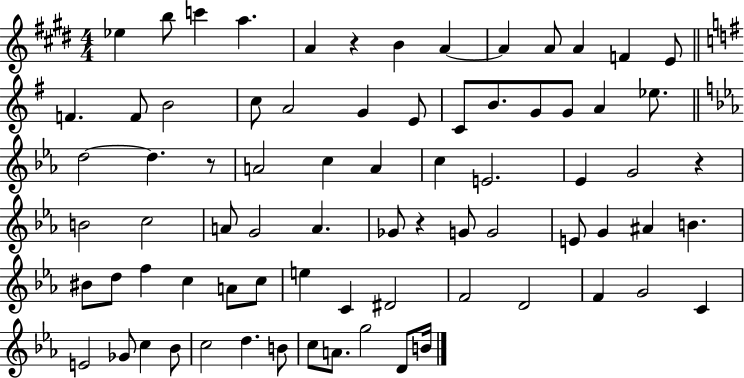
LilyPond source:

{
  \clef treble
  \numericTimeSignature
  \time 4/4
  \key e \major
  ees''4 b''8 c'''4 a''4. | a'4 r4 b'4 a'4~ | a'4 a'8 a'4 f'4 e'8 | \bar "||" \break \key g \major f'4. f'8 b'2 | c''8 a'2 g'4 e'8 | c'8 b'8. g'8 g'8 a'4 ees''8. | \bar "||" \break \key ees \major d''2~ d''4. r8 | a'2 c''4 a'4 | c''4 e'2. | ees'4 g'2 r4 | \break b'2 c''2 | a'8 g'2 a'4. | ges'8 r4 g'8 g'2 | e'8 g'4 ais'4 b'4. | \break bis'8 d''8 f''4 c''4 a'8 c''8 | e''4 c'4 dis'2 | f'2 d'2 | f'4 g'2 c'4 | \break e'2 ges'8 c''4 bes'8 | c''2 d''4. b'8 | c''8 a'8. g''2 d'8 b'16 | \bar "|."
}